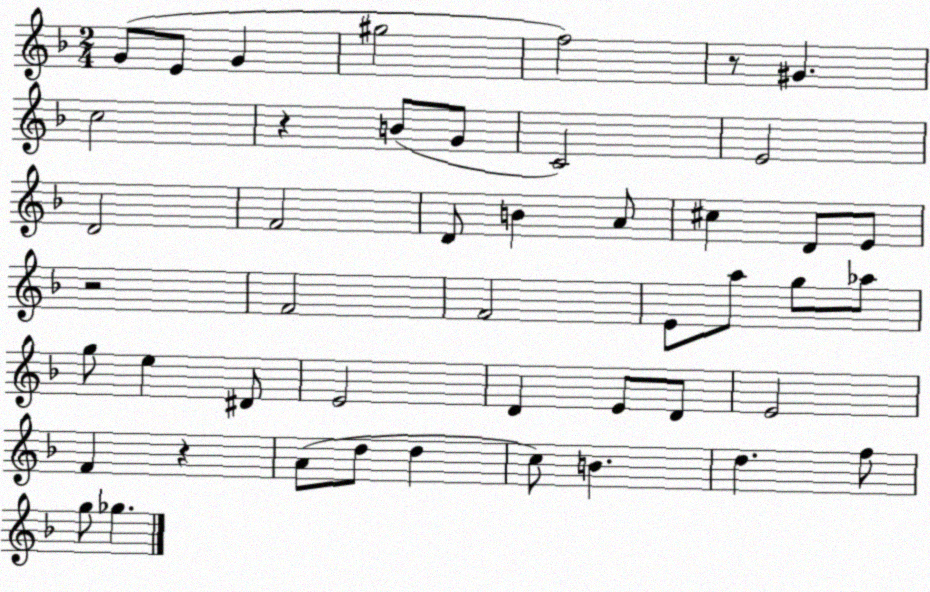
X:1
T:
M:2/4
L:1/8
K:F
(G E G2 | ^g4 | f4) | z ^G3 |
c4 | z2 (=B G | C4) | E4 |
D4 | F4 | D =B2 A | ^c2 D E |
z4 | F4 | F4 | E a g _a |
g e2 ^D | E4 | D2 E D | E4 |
F2 z2 | (A d d2 | c) =B3 | d3 f |
g _g3 |]